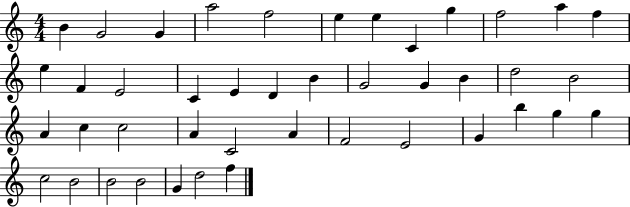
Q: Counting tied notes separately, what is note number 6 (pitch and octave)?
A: E5